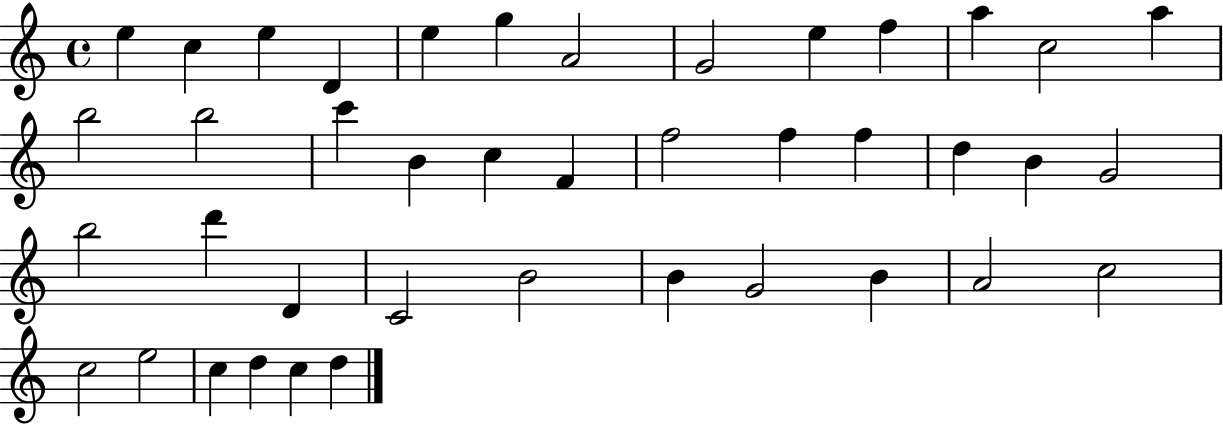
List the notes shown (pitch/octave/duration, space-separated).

E5/q C5/q E5/q D4/q E5/q G5/q A4/h G4/h E5/q F5/q A5/q C5/h A5/q B5/h B5/h C6/q B4/q C5/q F4/q F5/h F5/q F5/q D5/q B4/q G4/h B5/h D6/q D4/q C4/h B4/h B4/q G4/h B4/q A4/h C5/h C5/h E5/h C5/q D5/q C5/q D5/q